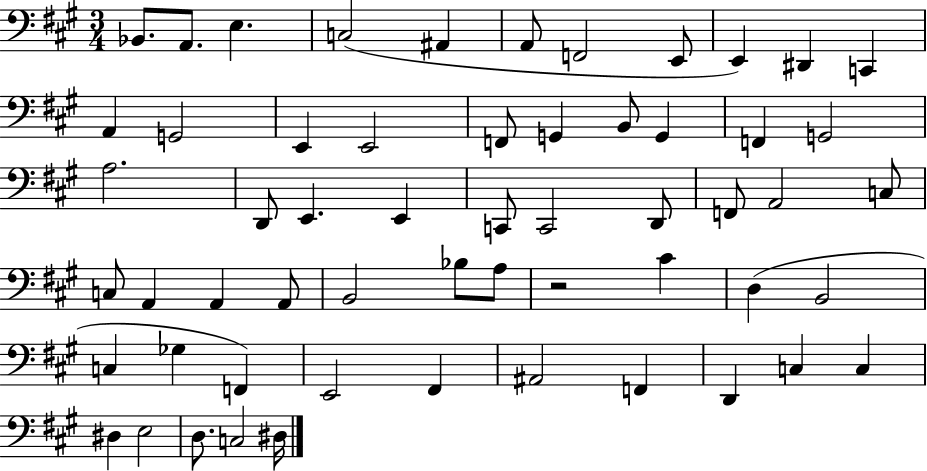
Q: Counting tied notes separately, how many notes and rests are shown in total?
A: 57